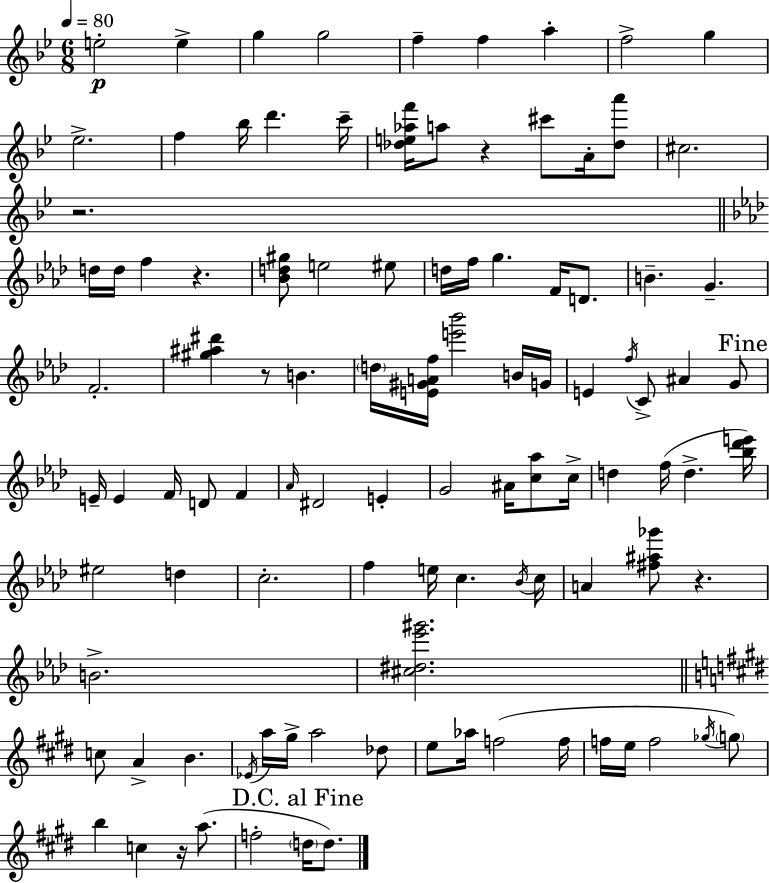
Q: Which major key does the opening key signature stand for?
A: Bb major